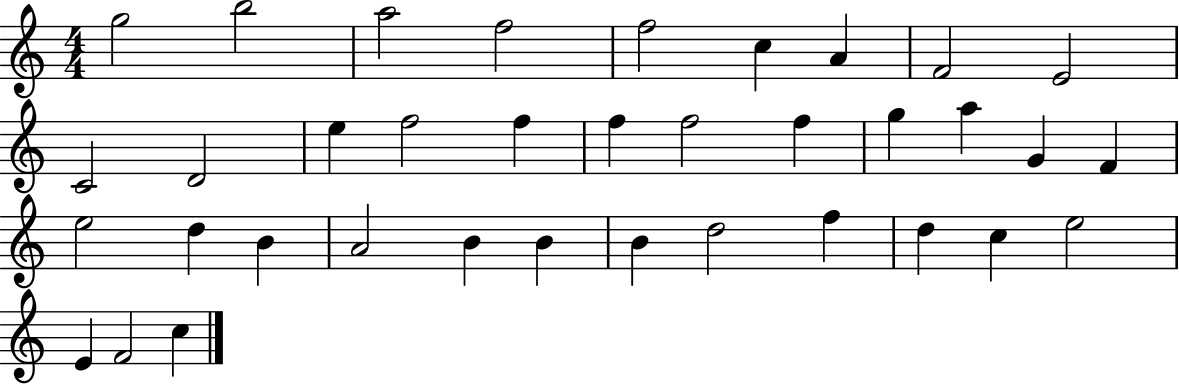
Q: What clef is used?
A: treble